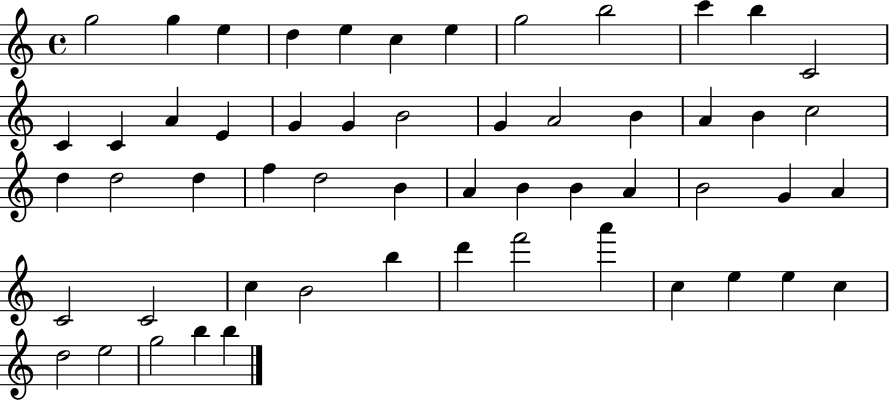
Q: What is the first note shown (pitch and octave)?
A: G5